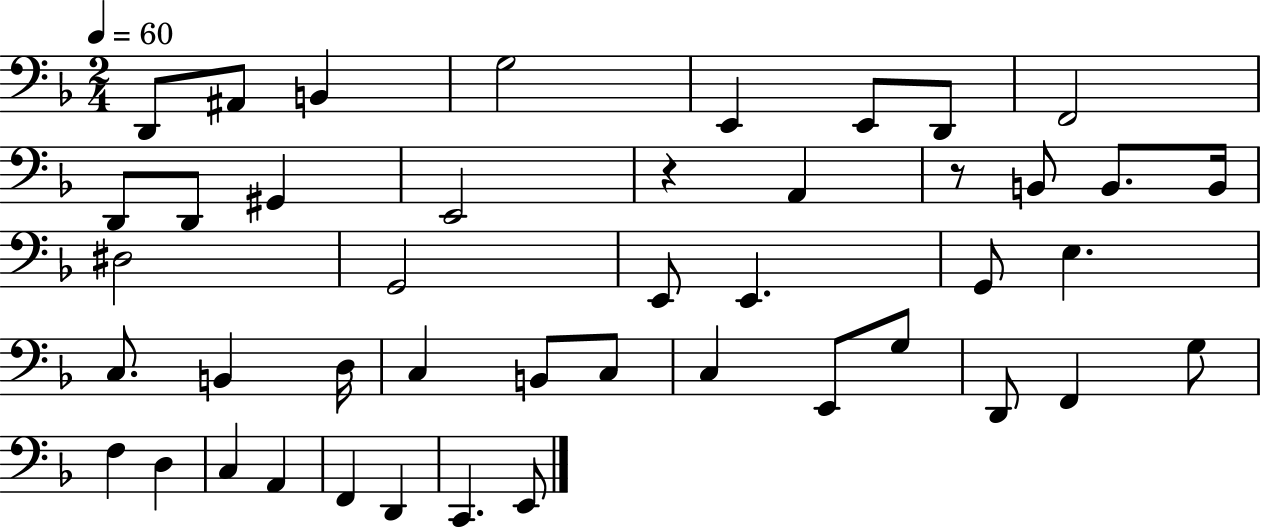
X:1
T:
M:2/4
L:1/8
Q:1/4=60
K:F clef=bass
D,, ^A,, =B,,2 | G,4 | E,,2 E,, D,, | F,,4 |
D,, D,, ^G,,2 | E,,4 | z2 A,,2 | z =B,, =B,,3/2 =B,,/2 |
^D,4 | G,,4 | E,, E,,3 | G,, E,3 |
C,3/2 =B,,2 D,/2 | C,2 =B,, C, | C,2 E,, G, | D,, F,,2 G, |
F,2 D,2 | C,2 A,,2 | F,,2 D,,2 | C,,3 E,, |]